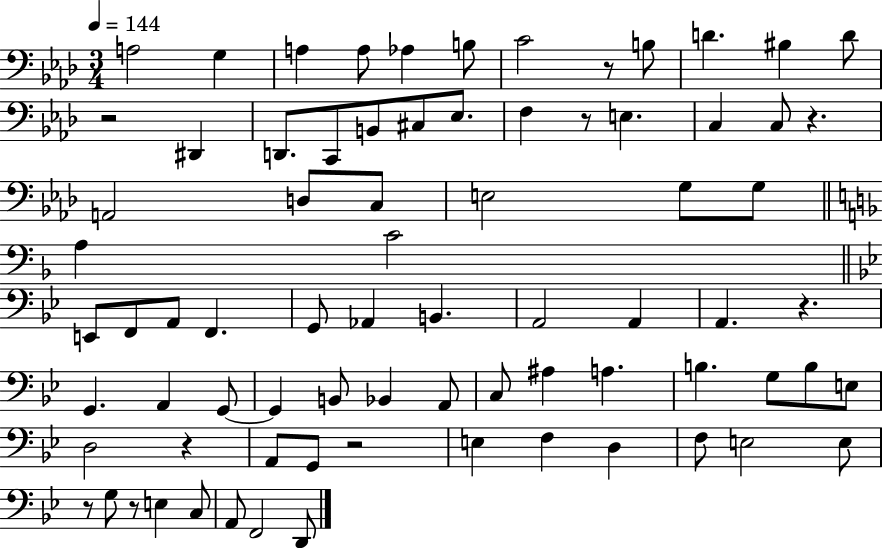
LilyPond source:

{
  \clef bass
  \numericTimeSignature
  \time 3/4
  \key aes \major
  \tempo 4 = 144
  a2 g4 | a4 a8 aes4 b8 | c'2 r8 b8 | d'4. bis4 d'8 | \break r2 dis,4 | d,8. c,8 b,8 cis8 ees8. | f4 r8 e4. | c4 c8 r4. | \break a,2 d8 c8 | e2 g8 g8 | \bar "||" \break \key f \major a4 c'2 | \bar "||" \break \key g \minor e,8 f,8 a,8 f,4. | g,8 aes,4 b,4. | a,2 a,4 | a,4. r4. | \break g,4. a,4 g,8~ | g,4 b,8 bes,4 a,8 | c8 ais4 a4. | b4. g8 b8 e8 | \break d2 r4 | a,8 g,8 r2 | e4 f4 d4 | f8 e2 e8 | \break r8 g8 r8 e4 c8 | a,8 f,2 d,8 | \bar "|."
}